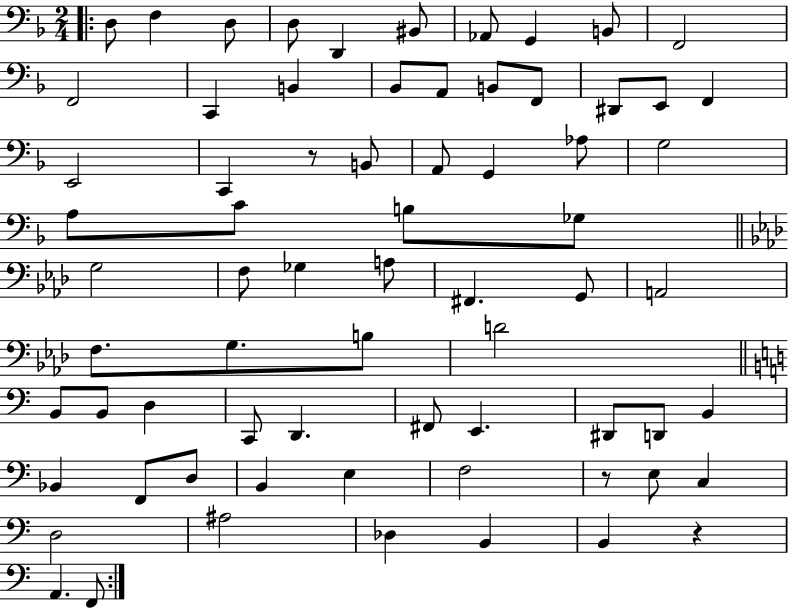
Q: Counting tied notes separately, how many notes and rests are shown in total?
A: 70